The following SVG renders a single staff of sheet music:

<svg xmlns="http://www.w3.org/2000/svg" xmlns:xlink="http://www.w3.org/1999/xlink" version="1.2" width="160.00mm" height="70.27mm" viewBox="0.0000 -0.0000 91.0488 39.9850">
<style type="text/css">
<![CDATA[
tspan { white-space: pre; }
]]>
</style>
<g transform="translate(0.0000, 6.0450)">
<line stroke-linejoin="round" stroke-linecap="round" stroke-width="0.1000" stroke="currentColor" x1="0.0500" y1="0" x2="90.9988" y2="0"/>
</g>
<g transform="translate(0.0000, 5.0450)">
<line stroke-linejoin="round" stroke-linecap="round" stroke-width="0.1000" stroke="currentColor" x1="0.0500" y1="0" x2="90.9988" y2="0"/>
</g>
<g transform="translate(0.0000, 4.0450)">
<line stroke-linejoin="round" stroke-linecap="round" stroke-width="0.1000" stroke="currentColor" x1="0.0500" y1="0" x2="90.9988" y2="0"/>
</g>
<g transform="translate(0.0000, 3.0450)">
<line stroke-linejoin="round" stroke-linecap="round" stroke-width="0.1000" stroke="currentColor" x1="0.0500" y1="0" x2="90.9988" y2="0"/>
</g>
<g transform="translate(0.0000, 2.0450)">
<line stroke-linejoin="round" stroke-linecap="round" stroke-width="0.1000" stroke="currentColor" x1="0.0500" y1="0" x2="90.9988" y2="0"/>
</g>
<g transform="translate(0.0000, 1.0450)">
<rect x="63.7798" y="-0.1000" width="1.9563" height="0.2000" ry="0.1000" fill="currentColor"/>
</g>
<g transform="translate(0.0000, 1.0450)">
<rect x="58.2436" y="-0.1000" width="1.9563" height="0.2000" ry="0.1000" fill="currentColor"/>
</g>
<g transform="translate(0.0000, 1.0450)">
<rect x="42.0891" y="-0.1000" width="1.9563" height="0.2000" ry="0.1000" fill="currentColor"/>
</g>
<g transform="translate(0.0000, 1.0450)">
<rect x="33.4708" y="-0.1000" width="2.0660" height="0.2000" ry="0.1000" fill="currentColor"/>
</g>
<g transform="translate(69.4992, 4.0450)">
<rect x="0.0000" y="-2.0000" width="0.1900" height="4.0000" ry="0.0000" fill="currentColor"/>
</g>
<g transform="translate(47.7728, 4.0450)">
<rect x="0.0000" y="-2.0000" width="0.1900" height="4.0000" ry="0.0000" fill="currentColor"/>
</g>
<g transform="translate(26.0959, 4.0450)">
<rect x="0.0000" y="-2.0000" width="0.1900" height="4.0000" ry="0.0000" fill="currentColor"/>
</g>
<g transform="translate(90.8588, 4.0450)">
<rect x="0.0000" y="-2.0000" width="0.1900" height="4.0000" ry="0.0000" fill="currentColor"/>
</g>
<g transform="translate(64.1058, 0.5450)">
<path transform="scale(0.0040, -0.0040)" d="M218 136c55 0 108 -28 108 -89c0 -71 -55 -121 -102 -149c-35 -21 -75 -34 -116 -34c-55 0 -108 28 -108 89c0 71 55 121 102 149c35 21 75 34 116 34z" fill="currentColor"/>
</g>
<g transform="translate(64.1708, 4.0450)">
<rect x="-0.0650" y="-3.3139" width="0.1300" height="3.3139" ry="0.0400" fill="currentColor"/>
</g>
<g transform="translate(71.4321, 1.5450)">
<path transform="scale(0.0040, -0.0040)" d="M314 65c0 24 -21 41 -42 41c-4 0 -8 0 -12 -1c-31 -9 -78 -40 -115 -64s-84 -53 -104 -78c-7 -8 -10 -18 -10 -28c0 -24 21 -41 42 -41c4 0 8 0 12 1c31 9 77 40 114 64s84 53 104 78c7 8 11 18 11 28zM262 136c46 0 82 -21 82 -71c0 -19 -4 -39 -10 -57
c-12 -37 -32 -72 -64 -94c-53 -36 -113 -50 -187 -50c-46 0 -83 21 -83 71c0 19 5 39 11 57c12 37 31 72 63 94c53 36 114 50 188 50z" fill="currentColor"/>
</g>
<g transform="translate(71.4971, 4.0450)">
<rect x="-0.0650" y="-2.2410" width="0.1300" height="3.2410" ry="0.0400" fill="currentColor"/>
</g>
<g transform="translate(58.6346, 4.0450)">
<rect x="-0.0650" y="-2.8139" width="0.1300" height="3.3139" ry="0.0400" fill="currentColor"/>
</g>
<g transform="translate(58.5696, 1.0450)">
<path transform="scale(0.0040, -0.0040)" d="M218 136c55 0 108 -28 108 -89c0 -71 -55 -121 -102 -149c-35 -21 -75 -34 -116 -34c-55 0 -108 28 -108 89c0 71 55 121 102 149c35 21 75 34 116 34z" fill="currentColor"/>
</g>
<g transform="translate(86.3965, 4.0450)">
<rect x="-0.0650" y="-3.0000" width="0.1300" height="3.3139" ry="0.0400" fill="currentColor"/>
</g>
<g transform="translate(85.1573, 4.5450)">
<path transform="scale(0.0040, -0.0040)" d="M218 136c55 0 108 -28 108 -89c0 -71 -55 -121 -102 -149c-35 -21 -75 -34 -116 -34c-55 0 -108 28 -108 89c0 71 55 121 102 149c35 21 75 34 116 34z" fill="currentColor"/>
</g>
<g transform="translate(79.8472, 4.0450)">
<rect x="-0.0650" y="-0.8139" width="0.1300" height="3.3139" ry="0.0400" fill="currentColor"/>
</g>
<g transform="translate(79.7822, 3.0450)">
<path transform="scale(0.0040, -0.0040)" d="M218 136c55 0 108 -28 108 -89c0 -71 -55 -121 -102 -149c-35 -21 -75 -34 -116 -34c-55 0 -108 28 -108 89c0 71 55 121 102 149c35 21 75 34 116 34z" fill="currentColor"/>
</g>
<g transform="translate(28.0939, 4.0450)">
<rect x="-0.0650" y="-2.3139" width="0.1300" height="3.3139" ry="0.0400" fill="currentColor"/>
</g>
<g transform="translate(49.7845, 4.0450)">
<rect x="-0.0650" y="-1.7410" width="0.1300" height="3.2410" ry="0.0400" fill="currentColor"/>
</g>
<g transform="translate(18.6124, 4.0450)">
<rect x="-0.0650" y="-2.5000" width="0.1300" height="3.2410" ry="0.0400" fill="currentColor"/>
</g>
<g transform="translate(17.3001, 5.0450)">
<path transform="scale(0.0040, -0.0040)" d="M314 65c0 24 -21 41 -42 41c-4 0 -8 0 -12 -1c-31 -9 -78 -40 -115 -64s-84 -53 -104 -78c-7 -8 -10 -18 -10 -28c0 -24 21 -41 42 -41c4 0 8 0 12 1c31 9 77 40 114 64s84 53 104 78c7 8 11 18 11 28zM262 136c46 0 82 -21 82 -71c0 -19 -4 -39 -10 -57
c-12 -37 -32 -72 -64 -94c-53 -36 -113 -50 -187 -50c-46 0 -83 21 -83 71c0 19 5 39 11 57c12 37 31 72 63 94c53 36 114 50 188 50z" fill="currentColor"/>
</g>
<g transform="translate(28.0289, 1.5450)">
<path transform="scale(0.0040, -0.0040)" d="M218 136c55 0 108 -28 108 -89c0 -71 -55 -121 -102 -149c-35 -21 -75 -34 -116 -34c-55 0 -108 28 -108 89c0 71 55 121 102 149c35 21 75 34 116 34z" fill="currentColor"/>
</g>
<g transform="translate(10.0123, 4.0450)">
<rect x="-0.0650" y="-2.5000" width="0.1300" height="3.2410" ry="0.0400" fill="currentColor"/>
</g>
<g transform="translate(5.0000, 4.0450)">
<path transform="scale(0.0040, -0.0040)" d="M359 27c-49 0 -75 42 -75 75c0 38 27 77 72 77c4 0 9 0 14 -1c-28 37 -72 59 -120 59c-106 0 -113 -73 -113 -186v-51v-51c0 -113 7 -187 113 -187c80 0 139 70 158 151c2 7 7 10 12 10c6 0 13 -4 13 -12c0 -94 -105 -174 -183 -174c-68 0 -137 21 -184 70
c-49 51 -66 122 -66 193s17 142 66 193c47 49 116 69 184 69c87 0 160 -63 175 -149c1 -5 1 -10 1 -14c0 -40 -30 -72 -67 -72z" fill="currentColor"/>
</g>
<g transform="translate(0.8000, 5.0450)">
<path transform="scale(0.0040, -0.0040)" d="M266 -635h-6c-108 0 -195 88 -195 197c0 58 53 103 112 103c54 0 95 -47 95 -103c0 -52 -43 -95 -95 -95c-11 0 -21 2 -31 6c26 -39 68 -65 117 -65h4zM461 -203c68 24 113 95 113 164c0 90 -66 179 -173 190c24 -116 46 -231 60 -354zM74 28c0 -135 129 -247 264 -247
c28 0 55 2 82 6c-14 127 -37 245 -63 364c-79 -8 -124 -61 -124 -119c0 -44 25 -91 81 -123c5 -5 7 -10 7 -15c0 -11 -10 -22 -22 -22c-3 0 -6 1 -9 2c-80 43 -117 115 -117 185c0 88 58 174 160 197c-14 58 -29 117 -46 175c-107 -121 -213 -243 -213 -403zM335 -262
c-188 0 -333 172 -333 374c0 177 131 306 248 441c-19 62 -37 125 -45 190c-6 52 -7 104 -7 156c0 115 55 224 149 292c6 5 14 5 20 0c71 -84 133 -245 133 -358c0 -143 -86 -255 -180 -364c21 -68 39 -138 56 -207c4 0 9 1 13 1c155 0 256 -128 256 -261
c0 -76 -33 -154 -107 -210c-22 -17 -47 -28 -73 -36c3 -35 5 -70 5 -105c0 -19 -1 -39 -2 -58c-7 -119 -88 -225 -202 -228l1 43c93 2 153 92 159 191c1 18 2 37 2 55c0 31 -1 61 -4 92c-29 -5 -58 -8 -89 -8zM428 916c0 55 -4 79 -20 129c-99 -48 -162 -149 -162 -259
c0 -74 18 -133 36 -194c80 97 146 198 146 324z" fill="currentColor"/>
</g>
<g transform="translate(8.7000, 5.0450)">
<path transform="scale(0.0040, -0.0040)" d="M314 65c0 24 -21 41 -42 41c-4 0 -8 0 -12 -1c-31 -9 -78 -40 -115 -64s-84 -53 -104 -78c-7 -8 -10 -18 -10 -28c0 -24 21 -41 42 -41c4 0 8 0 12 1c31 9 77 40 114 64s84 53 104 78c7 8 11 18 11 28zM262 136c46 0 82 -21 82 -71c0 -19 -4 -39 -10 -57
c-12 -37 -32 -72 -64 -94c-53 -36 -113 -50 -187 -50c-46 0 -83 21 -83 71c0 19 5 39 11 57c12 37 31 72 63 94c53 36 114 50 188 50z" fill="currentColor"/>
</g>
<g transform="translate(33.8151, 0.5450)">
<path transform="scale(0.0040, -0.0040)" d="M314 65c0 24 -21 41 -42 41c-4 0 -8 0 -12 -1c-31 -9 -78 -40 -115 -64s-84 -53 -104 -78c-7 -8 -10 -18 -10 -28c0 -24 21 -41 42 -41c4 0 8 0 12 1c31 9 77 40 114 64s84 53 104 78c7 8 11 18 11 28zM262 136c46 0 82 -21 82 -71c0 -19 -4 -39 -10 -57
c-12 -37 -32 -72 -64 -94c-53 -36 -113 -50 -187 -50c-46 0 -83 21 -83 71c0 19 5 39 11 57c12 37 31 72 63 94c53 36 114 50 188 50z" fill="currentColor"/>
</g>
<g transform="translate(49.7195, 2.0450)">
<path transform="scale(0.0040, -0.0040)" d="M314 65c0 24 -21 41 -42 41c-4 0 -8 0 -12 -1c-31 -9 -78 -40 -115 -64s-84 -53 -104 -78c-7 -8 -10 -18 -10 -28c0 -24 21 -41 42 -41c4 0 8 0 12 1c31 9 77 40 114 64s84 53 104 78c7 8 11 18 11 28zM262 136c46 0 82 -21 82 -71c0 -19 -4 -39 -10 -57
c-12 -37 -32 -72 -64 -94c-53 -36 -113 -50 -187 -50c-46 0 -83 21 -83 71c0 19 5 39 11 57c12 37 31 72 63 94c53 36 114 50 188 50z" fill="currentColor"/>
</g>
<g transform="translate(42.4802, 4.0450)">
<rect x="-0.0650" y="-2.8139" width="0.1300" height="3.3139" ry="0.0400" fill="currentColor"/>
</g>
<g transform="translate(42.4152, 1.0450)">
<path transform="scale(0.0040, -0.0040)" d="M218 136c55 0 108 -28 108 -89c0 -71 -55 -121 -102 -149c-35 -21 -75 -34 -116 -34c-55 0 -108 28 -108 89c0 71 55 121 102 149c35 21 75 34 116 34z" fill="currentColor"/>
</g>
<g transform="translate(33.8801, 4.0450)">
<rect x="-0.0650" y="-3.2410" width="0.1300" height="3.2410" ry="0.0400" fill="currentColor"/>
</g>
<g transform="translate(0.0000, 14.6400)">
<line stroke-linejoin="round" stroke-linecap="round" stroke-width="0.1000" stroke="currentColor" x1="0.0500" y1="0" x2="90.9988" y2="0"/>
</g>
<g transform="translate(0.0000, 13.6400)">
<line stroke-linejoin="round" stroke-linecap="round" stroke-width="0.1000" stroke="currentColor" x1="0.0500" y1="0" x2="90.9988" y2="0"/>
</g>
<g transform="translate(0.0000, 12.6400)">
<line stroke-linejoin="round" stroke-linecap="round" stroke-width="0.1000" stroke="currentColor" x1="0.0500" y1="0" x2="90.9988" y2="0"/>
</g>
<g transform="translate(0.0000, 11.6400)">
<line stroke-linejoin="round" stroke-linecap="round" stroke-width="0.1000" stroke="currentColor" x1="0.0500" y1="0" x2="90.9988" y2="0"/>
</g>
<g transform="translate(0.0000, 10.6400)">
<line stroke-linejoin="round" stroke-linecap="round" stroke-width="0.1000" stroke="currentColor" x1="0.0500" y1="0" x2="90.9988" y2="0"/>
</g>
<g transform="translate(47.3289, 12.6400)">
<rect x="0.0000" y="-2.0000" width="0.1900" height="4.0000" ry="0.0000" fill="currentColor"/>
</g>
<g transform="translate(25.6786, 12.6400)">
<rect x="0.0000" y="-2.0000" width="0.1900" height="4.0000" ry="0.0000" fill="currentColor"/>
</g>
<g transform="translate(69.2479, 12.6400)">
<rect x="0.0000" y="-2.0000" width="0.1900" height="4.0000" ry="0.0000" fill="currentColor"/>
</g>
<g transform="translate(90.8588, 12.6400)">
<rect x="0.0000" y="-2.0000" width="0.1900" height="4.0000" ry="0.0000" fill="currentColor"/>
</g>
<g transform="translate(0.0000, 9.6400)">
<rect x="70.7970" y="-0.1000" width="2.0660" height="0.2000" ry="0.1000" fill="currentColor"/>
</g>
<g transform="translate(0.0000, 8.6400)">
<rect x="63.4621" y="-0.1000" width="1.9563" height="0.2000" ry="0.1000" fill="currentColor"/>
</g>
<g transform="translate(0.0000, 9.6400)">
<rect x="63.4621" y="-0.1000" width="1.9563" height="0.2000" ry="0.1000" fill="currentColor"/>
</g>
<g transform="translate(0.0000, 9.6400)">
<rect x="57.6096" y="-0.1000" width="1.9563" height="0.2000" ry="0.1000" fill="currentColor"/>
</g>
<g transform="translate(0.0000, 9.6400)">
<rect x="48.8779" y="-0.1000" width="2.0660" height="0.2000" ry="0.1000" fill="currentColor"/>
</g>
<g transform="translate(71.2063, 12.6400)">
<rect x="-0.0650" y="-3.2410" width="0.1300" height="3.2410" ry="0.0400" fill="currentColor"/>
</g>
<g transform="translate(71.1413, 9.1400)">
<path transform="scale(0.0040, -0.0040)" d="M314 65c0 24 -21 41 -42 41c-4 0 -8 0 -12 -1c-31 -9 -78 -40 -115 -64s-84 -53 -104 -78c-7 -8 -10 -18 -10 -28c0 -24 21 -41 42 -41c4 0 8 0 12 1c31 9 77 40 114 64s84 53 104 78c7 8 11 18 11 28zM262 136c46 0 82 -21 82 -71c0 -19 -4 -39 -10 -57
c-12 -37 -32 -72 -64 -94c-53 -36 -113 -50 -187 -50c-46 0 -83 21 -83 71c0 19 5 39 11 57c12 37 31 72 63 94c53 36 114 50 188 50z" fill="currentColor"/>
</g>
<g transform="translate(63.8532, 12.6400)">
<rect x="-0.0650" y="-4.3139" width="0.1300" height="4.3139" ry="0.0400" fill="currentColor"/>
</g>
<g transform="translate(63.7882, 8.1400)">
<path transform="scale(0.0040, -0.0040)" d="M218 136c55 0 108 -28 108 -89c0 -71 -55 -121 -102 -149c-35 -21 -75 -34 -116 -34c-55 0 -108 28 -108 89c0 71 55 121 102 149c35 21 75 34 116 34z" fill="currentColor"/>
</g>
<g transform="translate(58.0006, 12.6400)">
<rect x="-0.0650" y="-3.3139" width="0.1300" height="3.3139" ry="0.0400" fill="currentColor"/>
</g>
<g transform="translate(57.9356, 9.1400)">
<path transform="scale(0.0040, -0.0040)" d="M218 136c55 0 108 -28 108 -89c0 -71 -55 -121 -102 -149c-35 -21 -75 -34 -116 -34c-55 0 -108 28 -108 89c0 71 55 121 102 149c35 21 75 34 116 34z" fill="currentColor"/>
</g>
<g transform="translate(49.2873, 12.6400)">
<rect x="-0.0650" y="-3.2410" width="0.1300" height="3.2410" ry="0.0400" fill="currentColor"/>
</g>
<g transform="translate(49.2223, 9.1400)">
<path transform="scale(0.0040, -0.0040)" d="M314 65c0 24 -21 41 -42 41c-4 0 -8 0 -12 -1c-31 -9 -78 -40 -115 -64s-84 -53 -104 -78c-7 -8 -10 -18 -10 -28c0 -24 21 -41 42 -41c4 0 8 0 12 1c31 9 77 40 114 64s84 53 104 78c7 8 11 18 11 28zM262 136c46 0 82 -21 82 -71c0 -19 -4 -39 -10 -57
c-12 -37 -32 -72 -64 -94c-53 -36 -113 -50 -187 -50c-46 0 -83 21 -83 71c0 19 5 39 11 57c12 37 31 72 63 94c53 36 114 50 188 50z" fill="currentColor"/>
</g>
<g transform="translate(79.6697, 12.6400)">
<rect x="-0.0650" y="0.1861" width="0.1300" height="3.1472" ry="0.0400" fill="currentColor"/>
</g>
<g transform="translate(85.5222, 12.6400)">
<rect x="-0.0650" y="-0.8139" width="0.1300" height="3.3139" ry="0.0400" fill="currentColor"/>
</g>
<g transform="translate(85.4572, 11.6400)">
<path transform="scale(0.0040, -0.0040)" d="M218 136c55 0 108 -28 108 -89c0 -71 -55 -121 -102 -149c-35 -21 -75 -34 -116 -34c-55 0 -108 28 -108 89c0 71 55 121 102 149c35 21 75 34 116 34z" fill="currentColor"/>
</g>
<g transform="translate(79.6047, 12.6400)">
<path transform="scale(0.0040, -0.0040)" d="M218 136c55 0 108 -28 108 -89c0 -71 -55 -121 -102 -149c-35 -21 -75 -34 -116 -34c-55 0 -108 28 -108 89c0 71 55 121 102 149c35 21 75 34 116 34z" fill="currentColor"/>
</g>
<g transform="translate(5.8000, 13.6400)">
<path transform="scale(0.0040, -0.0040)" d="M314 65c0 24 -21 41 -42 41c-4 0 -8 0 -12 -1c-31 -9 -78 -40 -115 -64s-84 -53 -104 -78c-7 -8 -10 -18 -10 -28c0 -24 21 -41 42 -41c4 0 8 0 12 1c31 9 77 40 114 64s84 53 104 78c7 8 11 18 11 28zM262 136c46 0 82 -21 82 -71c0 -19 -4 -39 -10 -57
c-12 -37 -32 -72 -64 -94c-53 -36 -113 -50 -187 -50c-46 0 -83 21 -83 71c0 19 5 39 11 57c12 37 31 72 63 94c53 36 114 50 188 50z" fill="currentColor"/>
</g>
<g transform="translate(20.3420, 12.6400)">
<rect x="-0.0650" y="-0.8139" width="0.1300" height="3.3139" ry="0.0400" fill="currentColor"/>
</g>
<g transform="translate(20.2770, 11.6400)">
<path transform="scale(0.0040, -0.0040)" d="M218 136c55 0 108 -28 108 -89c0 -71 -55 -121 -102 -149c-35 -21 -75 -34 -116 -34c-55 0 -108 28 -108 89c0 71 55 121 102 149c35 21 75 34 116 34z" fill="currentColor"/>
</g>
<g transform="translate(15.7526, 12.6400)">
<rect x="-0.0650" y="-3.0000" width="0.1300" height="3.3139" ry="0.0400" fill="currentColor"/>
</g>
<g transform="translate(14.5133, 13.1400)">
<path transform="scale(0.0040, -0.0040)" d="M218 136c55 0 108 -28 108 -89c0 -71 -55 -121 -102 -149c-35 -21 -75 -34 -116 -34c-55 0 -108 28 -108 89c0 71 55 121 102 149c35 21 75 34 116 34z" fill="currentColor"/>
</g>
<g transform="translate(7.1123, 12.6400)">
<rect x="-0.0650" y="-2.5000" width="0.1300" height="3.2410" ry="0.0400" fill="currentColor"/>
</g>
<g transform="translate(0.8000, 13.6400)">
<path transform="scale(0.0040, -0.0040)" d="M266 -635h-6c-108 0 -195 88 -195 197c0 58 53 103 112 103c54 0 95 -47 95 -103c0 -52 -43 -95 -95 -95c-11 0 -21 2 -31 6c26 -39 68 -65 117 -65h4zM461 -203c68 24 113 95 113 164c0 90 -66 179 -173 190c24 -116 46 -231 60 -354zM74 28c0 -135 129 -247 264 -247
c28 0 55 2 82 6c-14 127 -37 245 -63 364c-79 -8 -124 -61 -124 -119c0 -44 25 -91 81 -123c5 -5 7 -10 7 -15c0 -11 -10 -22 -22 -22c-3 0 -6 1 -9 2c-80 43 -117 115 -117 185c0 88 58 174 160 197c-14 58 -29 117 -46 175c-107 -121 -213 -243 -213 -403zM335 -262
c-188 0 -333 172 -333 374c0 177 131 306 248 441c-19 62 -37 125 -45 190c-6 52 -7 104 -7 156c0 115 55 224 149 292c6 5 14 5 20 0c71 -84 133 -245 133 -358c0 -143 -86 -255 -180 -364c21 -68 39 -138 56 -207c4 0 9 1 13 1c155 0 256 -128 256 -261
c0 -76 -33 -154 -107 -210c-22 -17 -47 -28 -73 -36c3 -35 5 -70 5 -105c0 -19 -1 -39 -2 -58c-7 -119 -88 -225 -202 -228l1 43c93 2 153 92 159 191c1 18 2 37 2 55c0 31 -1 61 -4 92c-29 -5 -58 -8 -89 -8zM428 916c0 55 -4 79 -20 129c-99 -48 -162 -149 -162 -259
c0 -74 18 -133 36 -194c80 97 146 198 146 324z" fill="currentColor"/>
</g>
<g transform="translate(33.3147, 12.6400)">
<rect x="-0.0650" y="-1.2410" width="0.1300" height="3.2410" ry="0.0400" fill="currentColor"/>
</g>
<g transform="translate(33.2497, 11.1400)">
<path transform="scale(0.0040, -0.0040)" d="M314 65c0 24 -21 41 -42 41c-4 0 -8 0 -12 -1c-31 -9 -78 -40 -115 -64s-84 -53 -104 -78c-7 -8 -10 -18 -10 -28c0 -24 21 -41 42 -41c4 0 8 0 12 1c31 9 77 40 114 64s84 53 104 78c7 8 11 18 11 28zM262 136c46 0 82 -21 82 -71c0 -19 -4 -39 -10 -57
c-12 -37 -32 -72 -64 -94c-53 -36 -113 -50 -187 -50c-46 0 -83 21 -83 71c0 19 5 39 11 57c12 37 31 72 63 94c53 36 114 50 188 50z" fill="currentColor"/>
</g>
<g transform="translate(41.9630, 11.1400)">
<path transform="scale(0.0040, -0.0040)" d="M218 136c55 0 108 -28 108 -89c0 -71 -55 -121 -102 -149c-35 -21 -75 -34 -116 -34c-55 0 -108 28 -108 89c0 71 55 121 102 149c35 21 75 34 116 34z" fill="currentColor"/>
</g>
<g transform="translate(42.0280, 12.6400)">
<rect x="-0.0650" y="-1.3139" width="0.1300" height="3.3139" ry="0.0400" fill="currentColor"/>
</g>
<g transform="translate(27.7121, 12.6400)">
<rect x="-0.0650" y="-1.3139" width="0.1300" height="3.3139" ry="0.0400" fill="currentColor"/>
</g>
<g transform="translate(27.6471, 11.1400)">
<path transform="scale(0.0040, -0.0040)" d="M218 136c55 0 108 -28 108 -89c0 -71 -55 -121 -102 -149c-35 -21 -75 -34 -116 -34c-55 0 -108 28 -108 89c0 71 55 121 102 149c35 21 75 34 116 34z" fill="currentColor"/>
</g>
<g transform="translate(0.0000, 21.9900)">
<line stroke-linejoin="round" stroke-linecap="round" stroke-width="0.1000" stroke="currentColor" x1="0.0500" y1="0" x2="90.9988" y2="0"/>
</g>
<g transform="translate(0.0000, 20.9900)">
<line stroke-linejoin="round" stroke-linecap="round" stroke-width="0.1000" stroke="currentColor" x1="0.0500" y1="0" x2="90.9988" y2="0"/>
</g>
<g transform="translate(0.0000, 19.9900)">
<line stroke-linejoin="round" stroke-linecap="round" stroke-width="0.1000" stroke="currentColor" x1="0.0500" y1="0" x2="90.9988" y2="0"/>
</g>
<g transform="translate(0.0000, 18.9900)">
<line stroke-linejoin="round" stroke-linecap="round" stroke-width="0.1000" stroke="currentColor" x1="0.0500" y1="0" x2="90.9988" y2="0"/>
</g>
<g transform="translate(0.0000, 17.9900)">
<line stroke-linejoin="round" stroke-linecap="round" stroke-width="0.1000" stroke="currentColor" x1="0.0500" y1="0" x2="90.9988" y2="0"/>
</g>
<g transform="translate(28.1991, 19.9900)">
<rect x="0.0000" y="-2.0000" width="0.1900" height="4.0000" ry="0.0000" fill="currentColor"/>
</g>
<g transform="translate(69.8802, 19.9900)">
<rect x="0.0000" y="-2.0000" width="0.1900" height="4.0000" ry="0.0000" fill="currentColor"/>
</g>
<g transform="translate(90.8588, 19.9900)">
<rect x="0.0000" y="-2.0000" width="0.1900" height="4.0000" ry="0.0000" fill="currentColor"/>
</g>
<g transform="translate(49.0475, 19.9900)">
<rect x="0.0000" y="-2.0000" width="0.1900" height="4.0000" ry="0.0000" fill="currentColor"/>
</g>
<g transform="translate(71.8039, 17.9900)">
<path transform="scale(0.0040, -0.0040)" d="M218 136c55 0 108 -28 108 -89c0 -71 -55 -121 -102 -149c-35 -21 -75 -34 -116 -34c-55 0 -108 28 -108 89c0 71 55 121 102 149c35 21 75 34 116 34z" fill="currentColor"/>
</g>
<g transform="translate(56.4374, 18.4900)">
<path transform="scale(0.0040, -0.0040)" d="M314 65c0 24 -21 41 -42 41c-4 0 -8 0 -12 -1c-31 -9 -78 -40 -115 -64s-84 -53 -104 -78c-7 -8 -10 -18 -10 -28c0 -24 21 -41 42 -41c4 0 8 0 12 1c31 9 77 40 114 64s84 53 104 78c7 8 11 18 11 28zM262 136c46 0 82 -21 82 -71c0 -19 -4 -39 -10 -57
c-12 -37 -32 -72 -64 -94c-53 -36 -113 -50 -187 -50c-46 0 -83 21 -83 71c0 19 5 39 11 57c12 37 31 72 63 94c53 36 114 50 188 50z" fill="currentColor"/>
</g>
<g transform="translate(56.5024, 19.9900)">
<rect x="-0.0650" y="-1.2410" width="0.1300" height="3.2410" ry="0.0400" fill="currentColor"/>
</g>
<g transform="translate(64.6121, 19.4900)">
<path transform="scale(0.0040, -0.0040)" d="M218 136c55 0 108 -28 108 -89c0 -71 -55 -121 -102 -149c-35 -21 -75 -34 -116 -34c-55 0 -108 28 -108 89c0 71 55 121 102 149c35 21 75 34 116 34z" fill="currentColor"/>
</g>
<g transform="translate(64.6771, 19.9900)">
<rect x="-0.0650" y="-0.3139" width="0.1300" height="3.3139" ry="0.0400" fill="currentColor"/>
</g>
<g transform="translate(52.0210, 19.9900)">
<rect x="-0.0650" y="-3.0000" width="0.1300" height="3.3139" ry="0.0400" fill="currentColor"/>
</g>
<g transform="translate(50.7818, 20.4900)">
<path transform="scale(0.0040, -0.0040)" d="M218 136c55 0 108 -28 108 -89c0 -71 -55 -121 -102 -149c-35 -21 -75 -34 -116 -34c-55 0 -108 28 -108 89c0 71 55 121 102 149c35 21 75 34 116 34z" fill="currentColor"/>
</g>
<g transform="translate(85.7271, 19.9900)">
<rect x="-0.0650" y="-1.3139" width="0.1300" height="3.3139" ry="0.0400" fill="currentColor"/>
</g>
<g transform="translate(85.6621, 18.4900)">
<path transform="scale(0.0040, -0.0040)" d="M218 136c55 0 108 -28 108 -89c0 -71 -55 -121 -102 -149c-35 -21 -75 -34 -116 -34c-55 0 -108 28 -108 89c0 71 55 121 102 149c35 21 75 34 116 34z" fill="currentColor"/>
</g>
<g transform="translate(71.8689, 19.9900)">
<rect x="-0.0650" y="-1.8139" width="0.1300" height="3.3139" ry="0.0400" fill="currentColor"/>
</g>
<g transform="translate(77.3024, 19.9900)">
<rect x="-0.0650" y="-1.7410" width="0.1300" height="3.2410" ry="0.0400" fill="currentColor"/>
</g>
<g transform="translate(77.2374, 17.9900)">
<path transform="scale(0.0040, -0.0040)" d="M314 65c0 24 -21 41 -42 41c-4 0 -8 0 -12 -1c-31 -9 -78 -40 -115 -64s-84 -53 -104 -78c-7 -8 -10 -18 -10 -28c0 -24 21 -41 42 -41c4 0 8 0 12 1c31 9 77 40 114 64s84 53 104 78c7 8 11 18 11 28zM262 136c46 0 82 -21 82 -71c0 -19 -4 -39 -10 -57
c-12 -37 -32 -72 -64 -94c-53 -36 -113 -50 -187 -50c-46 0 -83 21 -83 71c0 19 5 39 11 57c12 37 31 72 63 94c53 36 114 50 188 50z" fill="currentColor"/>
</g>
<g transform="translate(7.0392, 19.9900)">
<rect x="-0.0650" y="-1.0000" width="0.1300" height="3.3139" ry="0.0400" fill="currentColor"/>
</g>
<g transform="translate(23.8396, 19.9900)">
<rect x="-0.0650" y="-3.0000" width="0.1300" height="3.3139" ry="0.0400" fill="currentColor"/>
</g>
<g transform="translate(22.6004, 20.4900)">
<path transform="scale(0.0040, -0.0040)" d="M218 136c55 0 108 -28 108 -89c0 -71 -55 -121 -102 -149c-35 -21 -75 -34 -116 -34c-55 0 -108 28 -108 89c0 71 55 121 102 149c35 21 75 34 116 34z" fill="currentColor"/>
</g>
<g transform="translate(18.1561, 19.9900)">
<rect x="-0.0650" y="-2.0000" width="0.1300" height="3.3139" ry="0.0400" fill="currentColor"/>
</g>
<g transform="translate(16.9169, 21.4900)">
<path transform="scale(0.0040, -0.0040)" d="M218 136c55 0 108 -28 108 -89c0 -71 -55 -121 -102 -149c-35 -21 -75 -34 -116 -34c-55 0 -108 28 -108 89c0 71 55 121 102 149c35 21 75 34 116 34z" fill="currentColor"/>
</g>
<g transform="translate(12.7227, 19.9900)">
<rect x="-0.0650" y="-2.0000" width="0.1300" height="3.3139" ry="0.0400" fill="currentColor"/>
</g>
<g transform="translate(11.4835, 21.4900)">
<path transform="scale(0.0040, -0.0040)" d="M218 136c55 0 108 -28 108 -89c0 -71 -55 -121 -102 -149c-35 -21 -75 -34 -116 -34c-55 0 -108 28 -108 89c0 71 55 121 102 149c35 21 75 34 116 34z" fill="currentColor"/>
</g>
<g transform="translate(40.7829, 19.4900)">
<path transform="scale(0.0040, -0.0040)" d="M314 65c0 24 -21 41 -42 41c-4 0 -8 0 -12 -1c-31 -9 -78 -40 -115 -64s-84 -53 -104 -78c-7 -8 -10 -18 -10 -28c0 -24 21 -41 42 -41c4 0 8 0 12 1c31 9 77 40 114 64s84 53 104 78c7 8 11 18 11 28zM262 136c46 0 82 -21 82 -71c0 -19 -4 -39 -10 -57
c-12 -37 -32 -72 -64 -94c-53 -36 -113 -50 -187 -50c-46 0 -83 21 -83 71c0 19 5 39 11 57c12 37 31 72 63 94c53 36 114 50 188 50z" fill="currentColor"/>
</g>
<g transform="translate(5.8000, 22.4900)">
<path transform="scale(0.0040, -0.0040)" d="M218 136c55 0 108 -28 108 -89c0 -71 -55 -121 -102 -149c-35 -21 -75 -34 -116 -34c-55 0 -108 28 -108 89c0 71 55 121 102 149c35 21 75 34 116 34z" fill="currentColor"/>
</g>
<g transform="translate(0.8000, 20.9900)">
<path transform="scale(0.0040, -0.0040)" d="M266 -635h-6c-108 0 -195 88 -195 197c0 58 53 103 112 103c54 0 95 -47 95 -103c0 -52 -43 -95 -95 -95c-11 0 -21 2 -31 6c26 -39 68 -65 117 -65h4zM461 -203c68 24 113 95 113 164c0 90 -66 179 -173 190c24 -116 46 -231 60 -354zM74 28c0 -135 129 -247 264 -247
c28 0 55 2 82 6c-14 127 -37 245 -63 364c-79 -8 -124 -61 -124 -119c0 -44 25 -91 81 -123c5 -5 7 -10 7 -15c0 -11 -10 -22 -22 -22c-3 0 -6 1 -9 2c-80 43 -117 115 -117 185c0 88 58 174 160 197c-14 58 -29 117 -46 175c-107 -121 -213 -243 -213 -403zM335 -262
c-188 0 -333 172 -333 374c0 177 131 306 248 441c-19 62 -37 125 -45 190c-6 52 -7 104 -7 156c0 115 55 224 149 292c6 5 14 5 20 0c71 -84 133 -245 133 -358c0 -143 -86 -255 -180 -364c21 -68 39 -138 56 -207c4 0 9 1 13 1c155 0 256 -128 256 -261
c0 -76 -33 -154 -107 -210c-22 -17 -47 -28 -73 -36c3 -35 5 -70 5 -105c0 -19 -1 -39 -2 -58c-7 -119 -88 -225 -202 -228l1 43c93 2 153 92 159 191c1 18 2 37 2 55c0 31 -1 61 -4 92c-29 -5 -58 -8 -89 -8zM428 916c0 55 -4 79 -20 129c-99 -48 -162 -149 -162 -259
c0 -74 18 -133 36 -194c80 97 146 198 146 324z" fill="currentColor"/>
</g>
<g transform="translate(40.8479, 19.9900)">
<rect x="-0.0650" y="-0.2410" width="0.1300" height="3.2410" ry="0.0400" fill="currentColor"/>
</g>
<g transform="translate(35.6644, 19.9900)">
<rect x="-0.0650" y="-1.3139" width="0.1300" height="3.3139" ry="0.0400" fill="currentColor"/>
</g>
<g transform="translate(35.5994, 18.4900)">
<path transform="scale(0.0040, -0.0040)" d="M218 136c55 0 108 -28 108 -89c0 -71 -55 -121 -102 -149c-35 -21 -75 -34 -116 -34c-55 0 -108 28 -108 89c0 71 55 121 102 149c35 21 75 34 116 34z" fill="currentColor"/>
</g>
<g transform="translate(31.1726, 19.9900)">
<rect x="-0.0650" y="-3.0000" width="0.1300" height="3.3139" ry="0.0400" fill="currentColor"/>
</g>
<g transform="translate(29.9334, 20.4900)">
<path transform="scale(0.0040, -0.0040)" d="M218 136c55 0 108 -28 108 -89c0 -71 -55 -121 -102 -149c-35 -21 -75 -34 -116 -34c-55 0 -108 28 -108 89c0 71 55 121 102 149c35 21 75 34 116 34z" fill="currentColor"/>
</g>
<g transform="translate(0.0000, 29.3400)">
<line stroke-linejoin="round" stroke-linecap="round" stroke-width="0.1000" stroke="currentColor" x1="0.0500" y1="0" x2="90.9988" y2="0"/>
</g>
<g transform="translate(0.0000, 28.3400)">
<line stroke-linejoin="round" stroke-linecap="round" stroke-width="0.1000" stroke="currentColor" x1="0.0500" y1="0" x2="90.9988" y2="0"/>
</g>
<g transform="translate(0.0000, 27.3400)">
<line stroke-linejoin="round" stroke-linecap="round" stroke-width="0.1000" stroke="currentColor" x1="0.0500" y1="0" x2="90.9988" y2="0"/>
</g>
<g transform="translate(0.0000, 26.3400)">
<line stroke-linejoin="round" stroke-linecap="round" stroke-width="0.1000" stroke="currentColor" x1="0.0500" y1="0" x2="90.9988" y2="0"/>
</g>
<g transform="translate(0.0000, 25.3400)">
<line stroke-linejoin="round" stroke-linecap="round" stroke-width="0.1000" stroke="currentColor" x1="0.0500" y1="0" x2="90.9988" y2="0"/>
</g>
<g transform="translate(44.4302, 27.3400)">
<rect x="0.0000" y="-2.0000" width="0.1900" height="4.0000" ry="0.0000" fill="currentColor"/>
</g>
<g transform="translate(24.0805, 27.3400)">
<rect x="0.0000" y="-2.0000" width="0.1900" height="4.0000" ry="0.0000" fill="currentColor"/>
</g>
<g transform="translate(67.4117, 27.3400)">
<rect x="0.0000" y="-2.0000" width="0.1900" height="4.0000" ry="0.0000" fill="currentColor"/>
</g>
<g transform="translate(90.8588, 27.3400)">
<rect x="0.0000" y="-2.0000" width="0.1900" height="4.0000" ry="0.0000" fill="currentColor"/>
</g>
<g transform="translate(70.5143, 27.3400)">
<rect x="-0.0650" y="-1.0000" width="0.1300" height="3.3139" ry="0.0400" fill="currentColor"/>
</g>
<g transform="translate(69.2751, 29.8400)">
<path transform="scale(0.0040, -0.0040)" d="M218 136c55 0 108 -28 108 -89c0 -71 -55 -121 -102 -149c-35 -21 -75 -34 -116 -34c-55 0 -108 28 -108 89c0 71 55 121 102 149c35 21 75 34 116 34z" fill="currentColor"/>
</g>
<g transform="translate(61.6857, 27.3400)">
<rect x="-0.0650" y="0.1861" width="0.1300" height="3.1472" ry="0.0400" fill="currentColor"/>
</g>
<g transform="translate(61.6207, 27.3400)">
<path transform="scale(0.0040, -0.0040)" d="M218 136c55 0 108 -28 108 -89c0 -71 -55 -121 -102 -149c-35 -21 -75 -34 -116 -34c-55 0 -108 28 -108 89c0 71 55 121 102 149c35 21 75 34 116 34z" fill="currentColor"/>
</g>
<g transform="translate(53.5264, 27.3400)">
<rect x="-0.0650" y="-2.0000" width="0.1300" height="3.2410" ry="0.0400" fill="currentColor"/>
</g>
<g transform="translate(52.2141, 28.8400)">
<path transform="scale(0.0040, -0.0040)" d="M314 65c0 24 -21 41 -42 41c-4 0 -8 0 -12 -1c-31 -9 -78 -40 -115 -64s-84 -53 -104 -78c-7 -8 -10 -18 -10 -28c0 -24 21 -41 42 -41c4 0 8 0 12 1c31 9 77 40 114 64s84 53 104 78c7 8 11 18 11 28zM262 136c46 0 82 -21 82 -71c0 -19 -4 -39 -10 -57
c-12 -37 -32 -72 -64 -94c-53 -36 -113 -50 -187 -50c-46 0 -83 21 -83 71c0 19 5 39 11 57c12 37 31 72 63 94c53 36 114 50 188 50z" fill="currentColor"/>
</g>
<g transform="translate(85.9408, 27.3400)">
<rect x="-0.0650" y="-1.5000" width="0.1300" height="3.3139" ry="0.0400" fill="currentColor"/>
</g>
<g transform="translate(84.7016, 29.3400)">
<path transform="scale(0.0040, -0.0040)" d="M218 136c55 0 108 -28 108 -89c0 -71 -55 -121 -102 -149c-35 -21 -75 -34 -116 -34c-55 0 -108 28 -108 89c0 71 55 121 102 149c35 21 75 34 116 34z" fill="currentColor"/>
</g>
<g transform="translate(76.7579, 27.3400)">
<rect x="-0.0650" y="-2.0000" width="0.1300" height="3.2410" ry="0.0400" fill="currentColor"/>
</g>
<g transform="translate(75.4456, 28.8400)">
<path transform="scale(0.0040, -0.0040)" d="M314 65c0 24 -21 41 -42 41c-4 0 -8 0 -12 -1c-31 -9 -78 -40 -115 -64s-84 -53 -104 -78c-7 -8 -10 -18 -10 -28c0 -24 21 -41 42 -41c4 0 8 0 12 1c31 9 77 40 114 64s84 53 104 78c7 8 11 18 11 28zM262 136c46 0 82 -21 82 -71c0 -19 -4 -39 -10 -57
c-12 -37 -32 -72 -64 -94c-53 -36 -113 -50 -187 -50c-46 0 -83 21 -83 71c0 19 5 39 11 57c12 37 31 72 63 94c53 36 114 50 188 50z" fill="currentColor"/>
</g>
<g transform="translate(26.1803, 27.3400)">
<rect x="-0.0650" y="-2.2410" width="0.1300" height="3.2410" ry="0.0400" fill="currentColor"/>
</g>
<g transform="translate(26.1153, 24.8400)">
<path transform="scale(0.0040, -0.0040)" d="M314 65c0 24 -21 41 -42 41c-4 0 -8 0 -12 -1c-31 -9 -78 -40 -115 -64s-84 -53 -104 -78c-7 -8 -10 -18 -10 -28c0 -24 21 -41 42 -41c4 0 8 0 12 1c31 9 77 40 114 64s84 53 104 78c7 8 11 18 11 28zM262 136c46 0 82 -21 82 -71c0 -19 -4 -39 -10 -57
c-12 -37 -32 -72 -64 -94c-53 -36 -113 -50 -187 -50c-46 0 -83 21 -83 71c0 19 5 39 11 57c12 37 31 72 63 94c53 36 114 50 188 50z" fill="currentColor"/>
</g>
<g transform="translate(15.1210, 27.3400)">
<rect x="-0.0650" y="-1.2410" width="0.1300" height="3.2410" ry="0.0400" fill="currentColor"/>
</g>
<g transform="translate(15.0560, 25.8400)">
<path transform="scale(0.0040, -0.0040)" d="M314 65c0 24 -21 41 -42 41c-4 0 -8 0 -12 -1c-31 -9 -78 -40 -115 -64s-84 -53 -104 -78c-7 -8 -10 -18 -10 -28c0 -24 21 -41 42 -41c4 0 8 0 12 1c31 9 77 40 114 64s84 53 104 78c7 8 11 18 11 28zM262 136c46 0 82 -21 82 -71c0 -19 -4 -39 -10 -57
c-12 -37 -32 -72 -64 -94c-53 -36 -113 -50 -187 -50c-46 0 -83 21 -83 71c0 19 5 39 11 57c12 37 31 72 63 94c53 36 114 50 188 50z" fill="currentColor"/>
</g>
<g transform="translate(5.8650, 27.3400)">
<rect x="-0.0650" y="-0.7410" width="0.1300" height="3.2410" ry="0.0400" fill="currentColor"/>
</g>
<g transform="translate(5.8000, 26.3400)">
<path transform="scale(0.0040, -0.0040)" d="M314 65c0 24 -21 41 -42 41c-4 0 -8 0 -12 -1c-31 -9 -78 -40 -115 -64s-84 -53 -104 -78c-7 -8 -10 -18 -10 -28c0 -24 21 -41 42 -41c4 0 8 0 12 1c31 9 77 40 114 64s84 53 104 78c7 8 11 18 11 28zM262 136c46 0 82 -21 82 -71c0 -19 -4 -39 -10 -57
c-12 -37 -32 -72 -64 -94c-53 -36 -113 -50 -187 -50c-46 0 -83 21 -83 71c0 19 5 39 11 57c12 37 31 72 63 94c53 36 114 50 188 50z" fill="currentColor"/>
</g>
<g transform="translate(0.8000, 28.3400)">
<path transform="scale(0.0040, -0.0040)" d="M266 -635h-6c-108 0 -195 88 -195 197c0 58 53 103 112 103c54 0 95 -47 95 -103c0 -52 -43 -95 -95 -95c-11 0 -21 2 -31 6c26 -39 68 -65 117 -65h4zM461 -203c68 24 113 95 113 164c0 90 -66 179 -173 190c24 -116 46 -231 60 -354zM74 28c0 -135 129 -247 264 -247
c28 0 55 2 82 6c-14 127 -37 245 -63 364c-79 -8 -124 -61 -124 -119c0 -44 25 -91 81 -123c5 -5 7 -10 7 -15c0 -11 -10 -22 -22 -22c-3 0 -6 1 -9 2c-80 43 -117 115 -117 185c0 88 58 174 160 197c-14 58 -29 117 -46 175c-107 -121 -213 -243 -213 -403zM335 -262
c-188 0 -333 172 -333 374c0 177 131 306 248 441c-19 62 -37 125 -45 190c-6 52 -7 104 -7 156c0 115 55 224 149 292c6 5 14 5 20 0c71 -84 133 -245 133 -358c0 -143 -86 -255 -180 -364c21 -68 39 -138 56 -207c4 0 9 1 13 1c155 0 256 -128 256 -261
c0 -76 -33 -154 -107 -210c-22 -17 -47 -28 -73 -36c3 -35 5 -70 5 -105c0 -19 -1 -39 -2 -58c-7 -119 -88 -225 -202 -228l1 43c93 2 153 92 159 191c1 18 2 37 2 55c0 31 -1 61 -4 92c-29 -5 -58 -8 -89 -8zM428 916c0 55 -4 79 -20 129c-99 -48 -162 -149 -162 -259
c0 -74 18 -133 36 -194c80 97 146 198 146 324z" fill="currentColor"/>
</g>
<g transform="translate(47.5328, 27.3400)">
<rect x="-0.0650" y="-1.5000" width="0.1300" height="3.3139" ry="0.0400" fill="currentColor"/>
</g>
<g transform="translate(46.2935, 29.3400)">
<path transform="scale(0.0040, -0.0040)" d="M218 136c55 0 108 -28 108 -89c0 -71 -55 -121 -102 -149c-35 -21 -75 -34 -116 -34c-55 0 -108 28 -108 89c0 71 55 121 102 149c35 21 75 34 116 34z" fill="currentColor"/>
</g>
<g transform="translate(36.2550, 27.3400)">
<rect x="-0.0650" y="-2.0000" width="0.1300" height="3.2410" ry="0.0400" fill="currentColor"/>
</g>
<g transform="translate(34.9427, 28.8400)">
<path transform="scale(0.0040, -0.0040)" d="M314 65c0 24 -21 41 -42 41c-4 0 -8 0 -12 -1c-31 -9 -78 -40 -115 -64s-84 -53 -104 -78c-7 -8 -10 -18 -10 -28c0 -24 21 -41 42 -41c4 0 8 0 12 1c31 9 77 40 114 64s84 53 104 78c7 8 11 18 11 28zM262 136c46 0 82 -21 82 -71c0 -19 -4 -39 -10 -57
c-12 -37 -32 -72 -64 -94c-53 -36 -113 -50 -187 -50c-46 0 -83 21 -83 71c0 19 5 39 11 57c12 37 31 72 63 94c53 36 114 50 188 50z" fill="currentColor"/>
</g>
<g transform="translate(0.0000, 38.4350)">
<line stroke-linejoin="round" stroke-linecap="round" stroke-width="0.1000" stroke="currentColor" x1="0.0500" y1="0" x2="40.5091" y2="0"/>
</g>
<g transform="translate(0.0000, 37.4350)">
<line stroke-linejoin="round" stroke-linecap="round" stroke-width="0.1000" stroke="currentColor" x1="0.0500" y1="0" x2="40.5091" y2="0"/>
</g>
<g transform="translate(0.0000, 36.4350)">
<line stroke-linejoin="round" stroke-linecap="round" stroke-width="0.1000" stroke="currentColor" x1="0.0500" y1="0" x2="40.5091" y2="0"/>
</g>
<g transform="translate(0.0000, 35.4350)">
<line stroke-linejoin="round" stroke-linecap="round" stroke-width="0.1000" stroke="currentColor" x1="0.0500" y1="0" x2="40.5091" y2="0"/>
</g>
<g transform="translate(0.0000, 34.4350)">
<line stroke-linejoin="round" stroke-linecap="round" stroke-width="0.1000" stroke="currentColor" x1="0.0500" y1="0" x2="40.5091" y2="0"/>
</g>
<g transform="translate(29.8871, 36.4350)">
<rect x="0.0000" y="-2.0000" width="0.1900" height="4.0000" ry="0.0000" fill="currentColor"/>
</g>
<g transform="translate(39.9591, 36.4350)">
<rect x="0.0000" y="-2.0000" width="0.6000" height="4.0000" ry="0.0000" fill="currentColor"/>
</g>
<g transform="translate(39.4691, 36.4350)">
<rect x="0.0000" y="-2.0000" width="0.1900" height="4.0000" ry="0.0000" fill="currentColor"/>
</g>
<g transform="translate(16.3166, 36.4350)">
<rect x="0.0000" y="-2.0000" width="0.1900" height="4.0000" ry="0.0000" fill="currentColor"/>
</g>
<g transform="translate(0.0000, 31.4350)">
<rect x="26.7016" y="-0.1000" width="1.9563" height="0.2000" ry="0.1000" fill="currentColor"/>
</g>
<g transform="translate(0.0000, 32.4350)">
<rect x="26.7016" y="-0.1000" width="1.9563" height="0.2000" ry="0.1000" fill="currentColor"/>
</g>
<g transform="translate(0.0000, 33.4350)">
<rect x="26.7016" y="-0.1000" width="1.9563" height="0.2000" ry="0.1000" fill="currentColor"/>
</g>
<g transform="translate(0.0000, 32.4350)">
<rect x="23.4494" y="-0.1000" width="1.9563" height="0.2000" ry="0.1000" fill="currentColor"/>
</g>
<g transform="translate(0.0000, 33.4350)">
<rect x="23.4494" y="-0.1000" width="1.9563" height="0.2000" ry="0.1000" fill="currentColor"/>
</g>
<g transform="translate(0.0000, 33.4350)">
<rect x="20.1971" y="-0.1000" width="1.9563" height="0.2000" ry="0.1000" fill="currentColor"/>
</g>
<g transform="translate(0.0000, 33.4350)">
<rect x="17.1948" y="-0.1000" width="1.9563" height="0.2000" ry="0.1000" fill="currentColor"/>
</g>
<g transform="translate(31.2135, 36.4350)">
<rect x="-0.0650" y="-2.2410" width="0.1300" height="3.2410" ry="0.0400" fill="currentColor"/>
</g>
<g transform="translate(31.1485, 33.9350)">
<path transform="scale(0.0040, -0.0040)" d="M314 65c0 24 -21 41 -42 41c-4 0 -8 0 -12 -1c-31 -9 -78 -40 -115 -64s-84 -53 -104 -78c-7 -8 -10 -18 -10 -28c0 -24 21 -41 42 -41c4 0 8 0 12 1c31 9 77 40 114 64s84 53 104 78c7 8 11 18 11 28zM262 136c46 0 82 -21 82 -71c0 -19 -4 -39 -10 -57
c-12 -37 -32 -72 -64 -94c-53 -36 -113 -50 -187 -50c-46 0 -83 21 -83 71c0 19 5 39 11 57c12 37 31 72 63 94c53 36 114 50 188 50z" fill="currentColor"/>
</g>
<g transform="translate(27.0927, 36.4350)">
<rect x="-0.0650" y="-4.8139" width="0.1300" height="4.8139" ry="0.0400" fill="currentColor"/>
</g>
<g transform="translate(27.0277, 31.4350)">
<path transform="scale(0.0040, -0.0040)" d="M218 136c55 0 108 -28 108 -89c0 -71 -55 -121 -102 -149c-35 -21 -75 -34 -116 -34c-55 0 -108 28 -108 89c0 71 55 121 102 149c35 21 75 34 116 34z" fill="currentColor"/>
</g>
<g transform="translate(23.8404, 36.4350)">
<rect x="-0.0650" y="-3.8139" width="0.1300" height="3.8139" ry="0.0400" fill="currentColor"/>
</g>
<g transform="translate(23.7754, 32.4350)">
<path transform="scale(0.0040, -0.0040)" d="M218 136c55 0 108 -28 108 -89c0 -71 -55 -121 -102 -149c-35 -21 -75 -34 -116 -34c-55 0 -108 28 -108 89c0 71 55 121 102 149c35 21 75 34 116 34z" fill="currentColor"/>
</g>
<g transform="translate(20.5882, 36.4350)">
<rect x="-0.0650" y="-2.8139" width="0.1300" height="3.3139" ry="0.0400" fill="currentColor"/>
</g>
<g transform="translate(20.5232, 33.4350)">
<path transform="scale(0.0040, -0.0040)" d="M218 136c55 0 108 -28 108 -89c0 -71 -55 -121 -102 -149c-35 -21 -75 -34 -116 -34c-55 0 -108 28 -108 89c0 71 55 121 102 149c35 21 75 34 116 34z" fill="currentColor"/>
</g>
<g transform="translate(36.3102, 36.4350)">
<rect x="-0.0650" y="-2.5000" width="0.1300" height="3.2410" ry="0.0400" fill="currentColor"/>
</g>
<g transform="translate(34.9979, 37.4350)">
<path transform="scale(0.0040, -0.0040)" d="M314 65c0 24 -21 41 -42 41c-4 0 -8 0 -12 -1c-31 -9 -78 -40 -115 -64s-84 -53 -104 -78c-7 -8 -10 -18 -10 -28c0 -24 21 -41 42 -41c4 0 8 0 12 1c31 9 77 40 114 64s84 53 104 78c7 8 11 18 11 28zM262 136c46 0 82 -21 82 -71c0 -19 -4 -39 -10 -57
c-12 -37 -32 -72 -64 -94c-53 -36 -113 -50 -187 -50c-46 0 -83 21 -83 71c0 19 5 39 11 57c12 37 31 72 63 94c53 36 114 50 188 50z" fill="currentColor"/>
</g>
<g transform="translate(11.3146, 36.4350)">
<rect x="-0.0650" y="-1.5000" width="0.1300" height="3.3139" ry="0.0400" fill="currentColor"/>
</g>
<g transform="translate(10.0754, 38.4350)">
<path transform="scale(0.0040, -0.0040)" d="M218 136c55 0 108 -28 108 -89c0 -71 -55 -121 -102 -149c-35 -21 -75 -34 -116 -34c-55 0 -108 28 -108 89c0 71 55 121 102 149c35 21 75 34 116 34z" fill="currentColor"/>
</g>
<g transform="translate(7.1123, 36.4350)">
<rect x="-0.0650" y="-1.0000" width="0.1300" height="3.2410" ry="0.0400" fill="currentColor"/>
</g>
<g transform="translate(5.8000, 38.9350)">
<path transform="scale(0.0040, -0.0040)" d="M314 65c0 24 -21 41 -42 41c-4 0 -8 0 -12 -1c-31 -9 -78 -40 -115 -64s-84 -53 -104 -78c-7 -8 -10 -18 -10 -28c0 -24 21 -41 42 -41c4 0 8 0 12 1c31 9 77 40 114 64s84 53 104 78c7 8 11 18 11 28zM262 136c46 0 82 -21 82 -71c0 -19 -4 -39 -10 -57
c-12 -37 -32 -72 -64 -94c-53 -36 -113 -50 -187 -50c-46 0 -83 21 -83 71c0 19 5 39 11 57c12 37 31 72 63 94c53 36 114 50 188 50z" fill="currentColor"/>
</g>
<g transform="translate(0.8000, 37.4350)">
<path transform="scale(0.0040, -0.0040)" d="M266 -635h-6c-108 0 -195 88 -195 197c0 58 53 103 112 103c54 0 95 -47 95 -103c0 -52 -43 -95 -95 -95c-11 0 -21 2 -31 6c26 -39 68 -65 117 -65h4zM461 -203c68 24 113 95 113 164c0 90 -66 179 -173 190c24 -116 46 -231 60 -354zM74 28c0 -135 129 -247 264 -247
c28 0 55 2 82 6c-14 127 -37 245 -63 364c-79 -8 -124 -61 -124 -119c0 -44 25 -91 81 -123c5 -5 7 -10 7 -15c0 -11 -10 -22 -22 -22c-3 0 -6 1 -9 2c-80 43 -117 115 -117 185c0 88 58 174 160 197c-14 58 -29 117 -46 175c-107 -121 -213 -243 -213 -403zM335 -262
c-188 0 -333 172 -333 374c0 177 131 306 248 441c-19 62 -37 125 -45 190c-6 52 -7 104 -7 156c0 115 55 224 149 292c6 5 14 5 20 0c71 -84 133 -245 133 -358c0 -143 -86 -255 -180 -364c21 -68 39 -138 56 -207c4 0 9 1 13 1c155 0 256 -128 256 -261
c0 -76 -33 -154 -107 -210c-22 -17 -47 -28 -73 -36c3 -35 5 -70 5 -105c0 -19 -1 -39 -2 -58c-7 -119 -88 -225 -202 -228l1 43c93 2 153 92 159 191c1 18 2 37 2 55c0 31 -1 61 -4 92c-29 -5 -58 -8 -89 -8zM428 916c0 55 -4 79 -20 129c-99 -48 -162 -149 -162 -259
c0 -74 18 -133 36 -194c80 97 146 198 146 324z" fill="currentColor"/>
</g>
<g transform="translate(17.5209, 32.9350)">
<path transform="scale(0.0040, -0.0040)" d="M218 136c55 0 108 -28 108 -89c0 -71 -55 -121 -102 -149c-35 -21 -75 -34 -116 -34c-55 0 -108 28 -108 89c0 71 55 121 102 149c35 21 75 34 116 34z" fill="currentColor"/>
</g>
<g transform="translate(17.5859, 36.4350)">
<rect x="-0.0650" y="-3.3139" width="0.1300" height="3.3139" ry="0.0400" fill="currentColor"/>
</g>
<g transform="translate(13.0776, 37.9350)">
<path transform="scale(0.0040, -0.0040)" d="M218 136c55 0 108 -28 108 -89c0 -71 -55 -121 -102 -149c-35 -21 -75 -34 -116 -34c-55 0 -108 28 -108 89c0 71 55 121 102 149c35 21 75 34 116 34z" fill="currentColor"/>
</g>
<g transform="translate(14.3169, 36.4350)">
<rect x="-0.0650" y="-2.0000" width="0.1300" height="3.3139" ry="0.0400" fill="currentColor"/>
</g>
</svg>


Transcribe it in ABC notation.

X:1
T:
M:C
L:1/8
K:C
G4 G4 | g2 b4 a2 | f4 a2 b2 | g4 d2 A2 |
G4 A2 d2 | e2 e4 e2 | b4 b2 d'2 | b4 B2 d2 |
D2 F2 F2 A2 | A2 e2 c4 | A2 e4 c2 | f2 f4 e2 |
d4 e4 | g4 F4 | E2 F4 B2 | D2 F4 E2 |
D4 E2 F2 | b2 a2 c'2 e'2 | g4 G4 |]